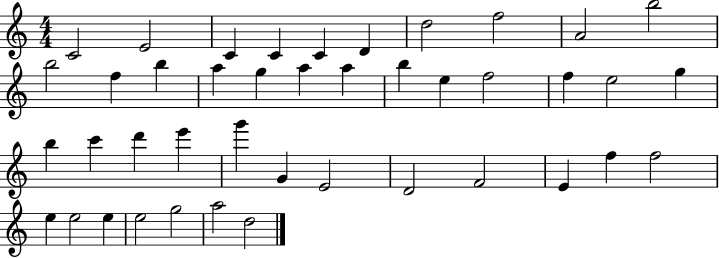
{
  \clef treble
  \numericTimeSignature
  \time 4/4
  \key c \major
  c'2 e'2 | c'4 c'4 c'4 d'4 | d''2 f''2 | a'2 b''2 | \break b''2 f''4 b''4 | a''4 g''4 a''4 a''4 | b''4 e''4 f''2 | f''4 e''2 g''4 | \break b''4 c'''4 d'''4 e'''4 | g'''4 g'4 e'2 | d'2 f'2 | e'4 f''4 f''2 | \break e''4 e''2 e''4 | e''2 g''2 | a''2 d''2 | \bar "|."
}